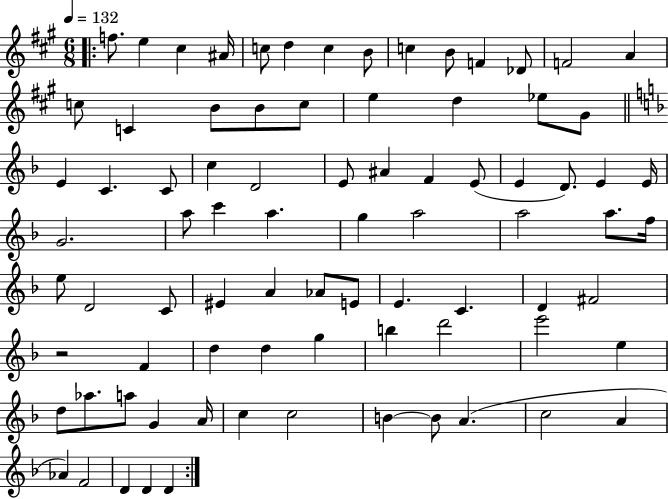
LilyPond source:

{
  \clef treble
  \numericTimeSignature
  \time 6/8
  \key a \major
  \tempo 4 = 132
  \repeat volta 2 { \bar ".|:" f''8. e''4 cis''4 ais'16 | c''8 d''4 c''4 b'8 | c''4 b'8 f'4 des'8 | f'2 a'4 | \break c''8 c'4 b'8 b'8 c''8 | e''4 d''4 ees''8 gis'8 | \bar "||" \break \key f \major e'4 c'4. c'8 | c''4 d'2 | e'8 ais'4 f'4 e'8( | e'4 d'8.) e'4 e'16 | \break g'2. | a''8 c'''4 a''4. | g''4 a''2 | a''2 a''8. f''16 | \break e''8 d'2 c'8 | eis'4 a'4 aes'8 e'8 | e'4. c'4. | d'4 fis'2 | \break r2 f'4 | d''4 d''4 g''4 | b''4 d'''2 | e'''2 e''4 | \break d''8 aes''8. a''8 g'4 a'16 | c''4 c''2 | b'4~ b'8 a'4.( | c''2 a'4 | \break aes'4) f'2 | d'4 d'4 d'4 | }
}